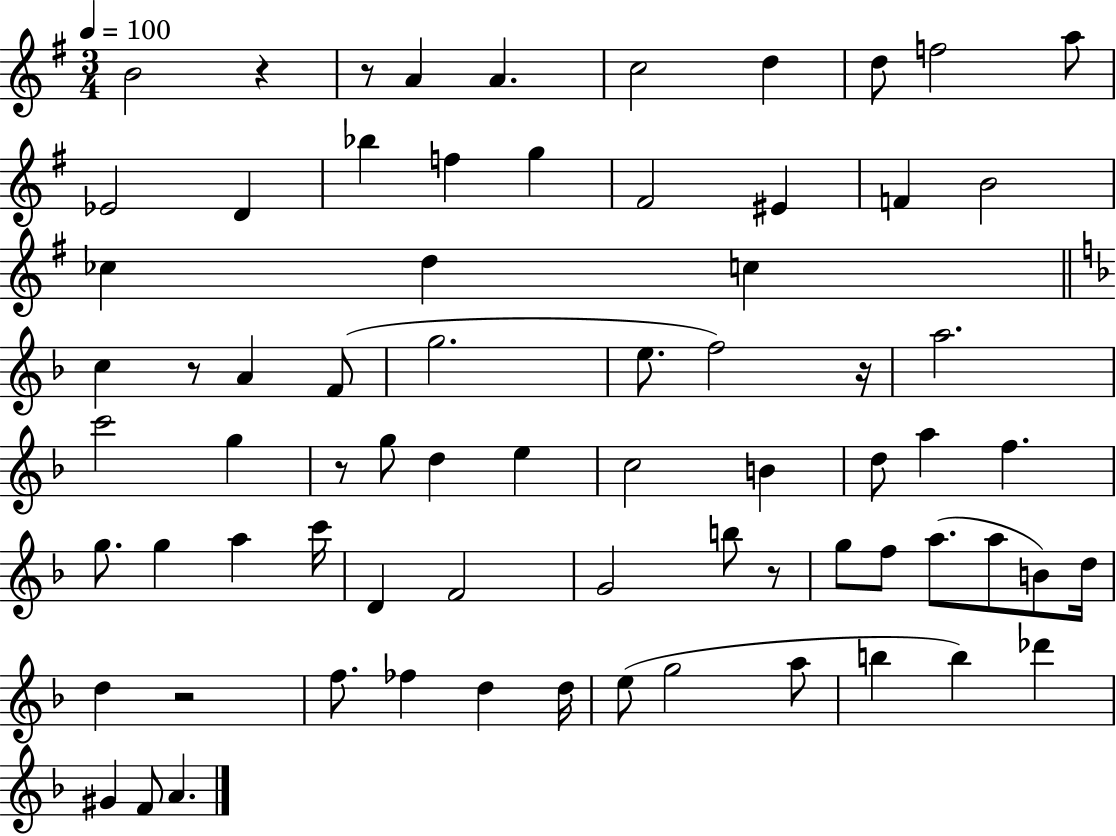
B4/h R/q R/e A4/q A4/q. C5/h D5/q D5/e F5/h A5/e Eb4/h D4/q Bb5/q F5/q G5/q F#4/h E#4/q F4/q B4/h Cb5/q D5/q C5/q C5/q R/e A4/q F4/e G5/h. E5/e. F5/h R/s A5/h. C6/h G5/q R/e G5/e D5/q E5/q C5/h B4/q D5/e A5/q F5/q. G5/e. G5/q A5/q C6/s D4/q F4/h G4/h B5/e R/e G5/e F5/e A5/e. A5/e B4/e D5/s D5/q R/h F5/e. Fb5/q D5/q D5/s E5/e G5/h A5/e B5/q B5/q Db6/q G#4/q F4/e A4/q.